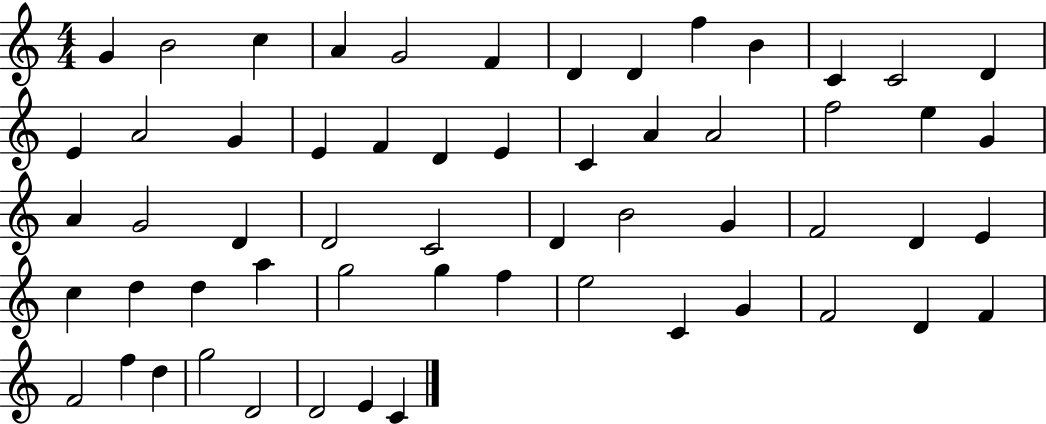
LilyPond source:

{
  \clef treble
  \numericTimeSignature
  \time 4/4
  \key c \major
  g'4 b'2 c''4 | a'4 g'2 f'4 | d'4 d'4 f''4 b'4 | c'4 c'2 d'4 | \break e'4 a'2 g'4 | e'4 f'4 d'4 e'4 | c'4 a'4 a'2 | f''2 e''4 g'4 | \break a'4 g'2 d'4 | d'2 c'2 | d'4 b'2 g'4 | f'2 d'4 e'4 | \break c''4 d''4 d''4 a''4 | g''2 g''4 f''4 | e''2 c'4 g'4 | f'2 d'4 f'4 | \break f'2 f''4 d''4 | g''2 d'2 | d'2 e'4 c'4 | \bar "|."
}